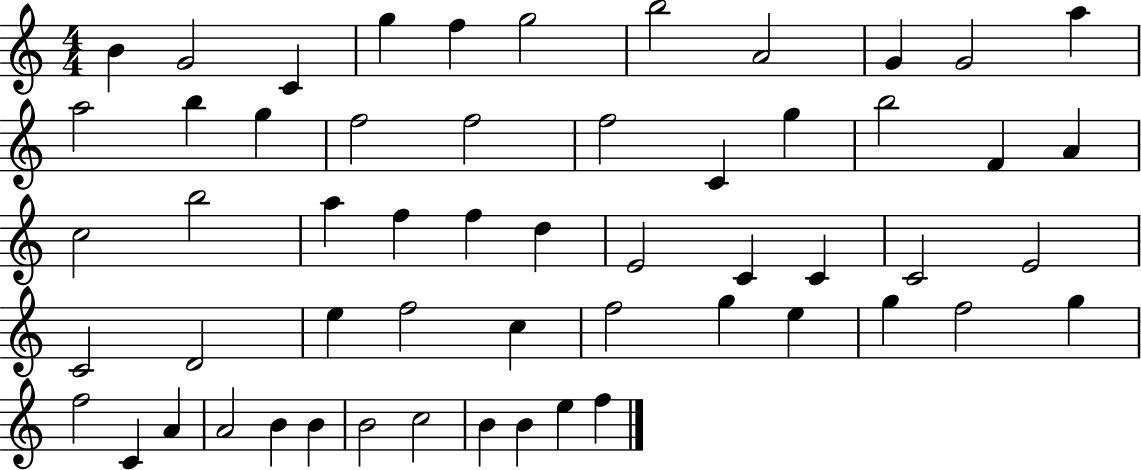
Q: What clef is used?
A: treble